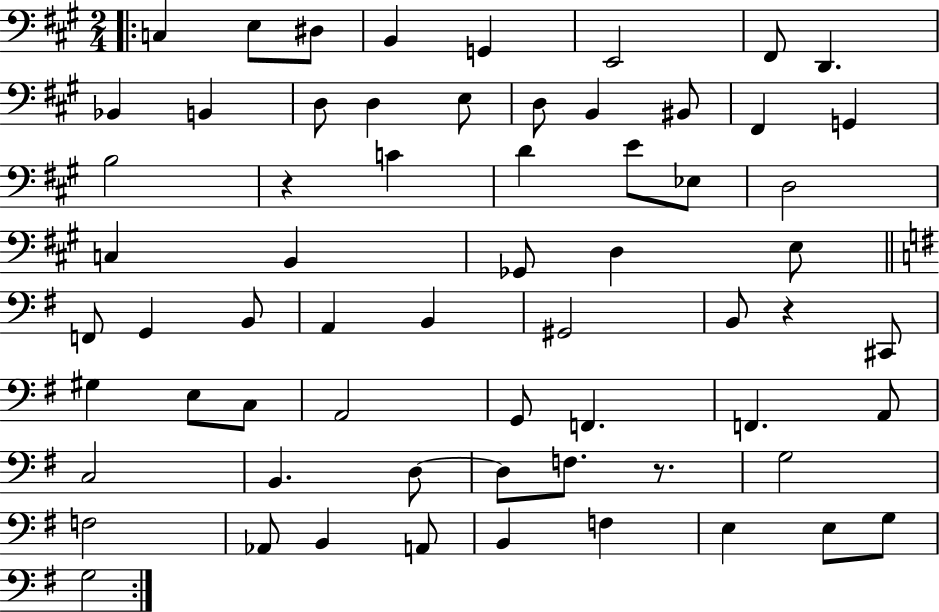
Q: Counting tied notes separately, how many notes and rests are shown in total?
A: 64